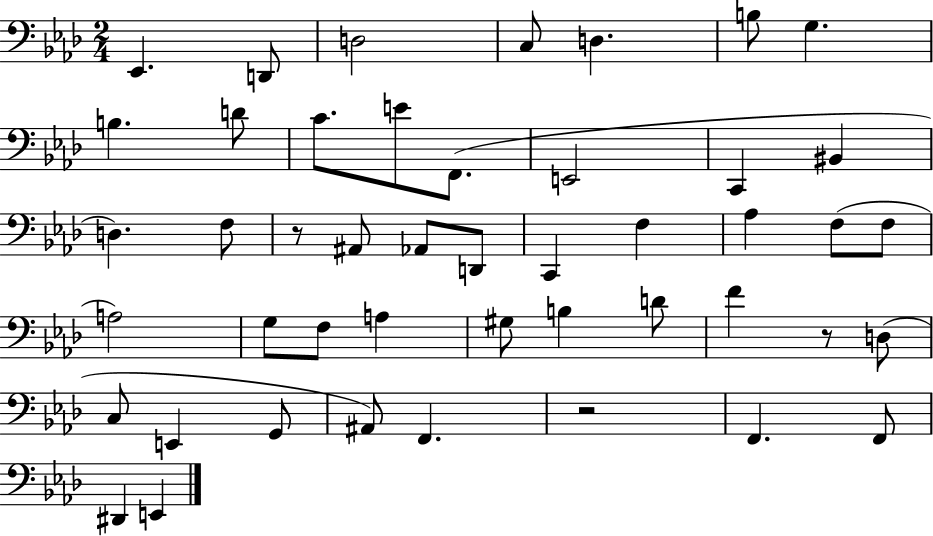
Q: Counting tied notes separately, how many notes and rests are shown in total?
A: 46